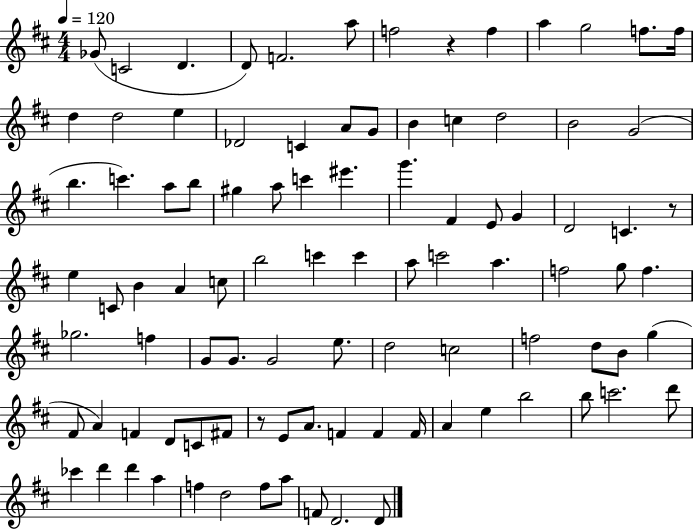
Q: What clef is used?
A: treble